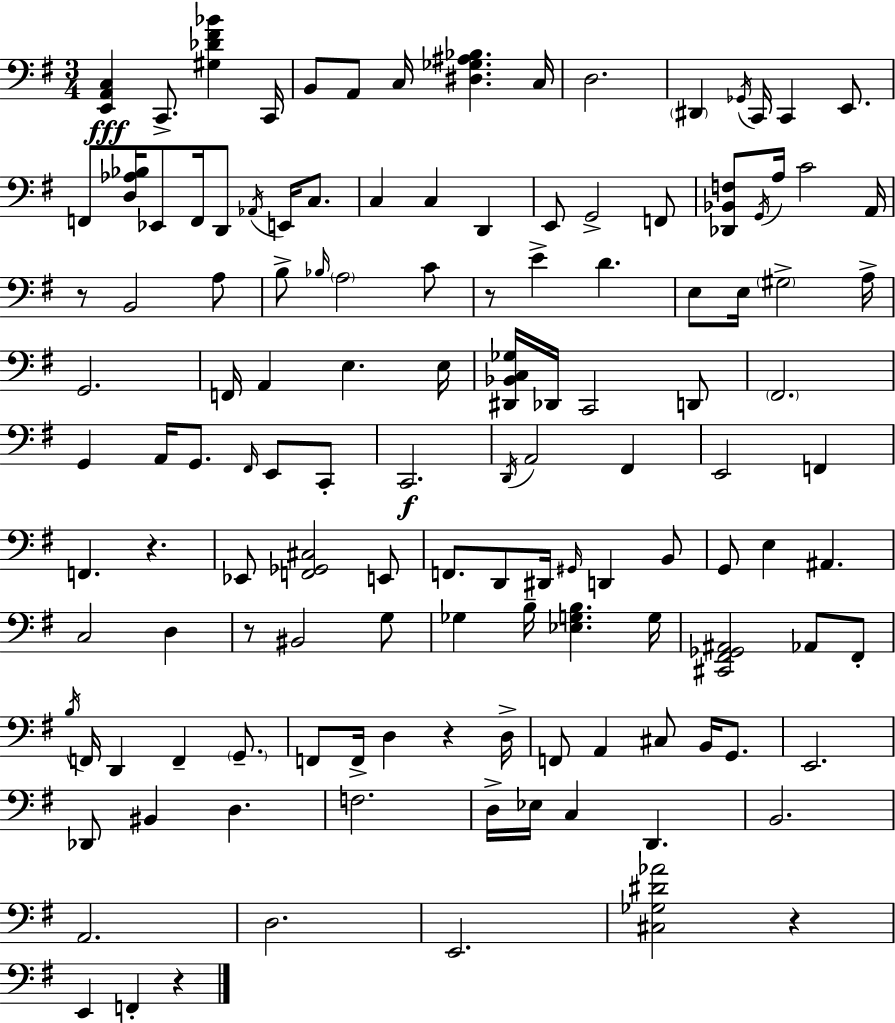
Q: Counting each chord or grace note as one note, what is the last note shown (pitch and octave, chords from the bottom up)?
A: F2